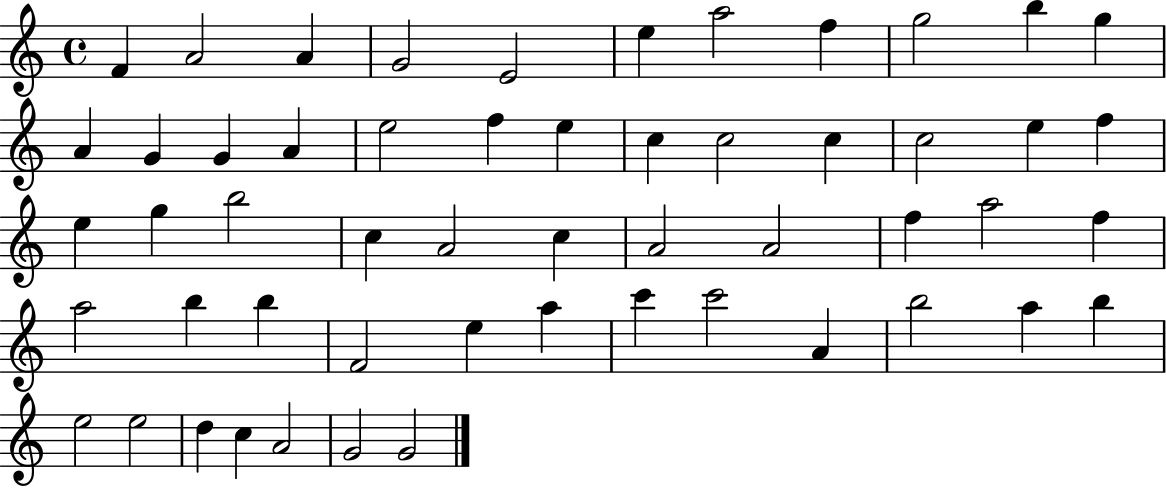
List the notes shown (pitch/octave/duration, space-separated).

F4/q A4/h A4/q G4/h E4/h E5/q A5/h F5/q G5/h B5/q G5/q A4/q G4/q G4/q A4/q E5/h F5/q E5/q C5/q C5/h C5/q C5/h E5/q F5/q E5/q G5/q B5/h C5/q A4/h C5/q A4/h A4/h F5/q A5/h F5/q A5/h B5/q B5/q F4/h E5/q A5/q C6/q C6/h A4/q B5/h A5/q B5/q E5/h E5/h D5/q C5/q A4/h G4/h G4/h